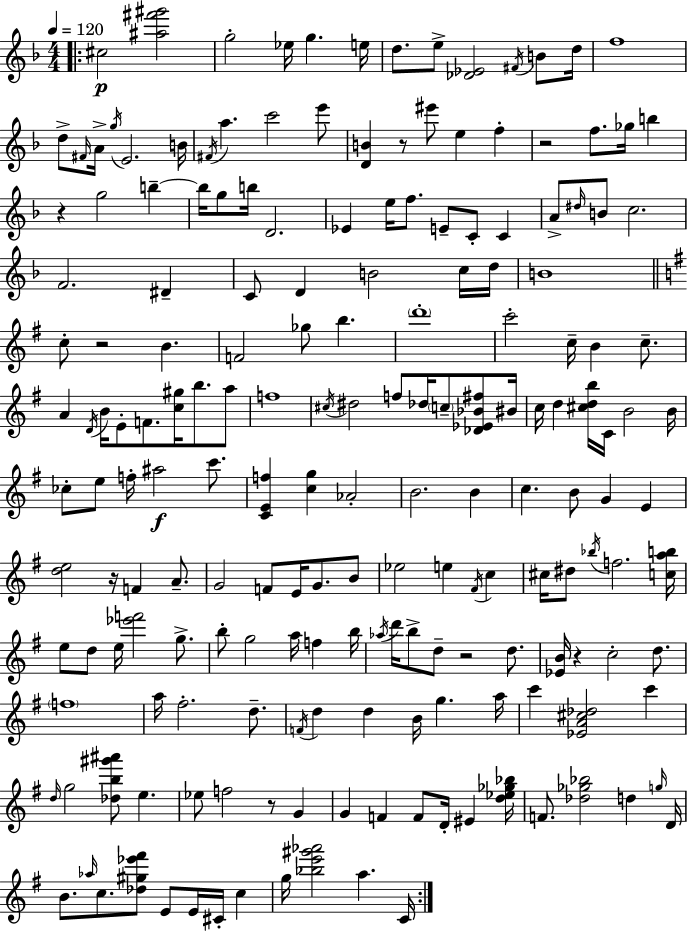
C#5/h [A#5,F#6,G#6]/h G5/h Eb5/s G5/q. E5/s D5/e. E5/e [Db4,Eb4]/h {F#4/s} B4/e D5/s F5/w D5/e {F#4/s} A4/s {G5/s} E4/h. B4/s {F#4/s} A5/q. C6/h E6/e [D4,B4]/q R/e E#6/e E5/q F5/q R/h F5/e. Gb5/s B5/q R/q G5/h B5/q B5/s G5/e B5/s D4/h. Eb4/q E5/s F5/e. E4/e C4/e C4/q A4/e {D#5/s} B4/e C5/h. F4/h. D#4/q C4/e D4/q B4/h C5/s D5/s B4/w C5/e R/h B4/q. F4/h Gb5/e B5/q. D6/w C6/h C5/s B4/q C5/e. A4/q {D4/s} B4/s E4/e F4/e. [C5,G#5]/s B5/e. A5/e F5/w {C#5/s} D#5/h F5/e Db5/s C5/e [Db4,Eb4,Bb4,F#5]/e B#4/s C5/s D5/q [C#5,D5,B5]/s C4/s B4/h B4/s Cb5/e E5/e F5/s A#5/h C6/e. [C4,E4,F5]/q [C5,G5]/q Ab4/h B4/h. B4/q C5/q. B4/e G4/q E4/q [D5,E5]/h R/s F4/q A4/e. G4/h F4/e E4/s G4/e. B4/e Eb5/h E5/q {F#4/s} C5/q C#5/s D#5/e {Bb5/s} F5/h. [C5,A5,B5]/s E5/e D5/e E5/s [Eb6,F6]/h G5/e. B5/e G5/h A5/s F5/q B5/s {Ab5/s} D6/s B5/e D5/e R/h D5/e. [Eb4,B4]/s R/q C5/h D5/e. F5/w A5/s F#5/h. D5/e. {F4/s} D5/q D5/q B4/s G5/q. A5/s C6/q [Eb4,A4,C#5,Db5]/h C6/q {D5/s} G5/h [Db5,B5,G#6,A#6]/e E5/q. Eb5/e F5/h R/e G4/q G4/q F4/q F4/e D4/s E#4/q [D5,Eb5,Gb5,Bb5]/s F4/e. [Db5,Gb5,Bb5]/h D5/q {G5/s} D4/s B4/e. {Ab5/s} C5/e. [Db5,G#5,Eb6,F#6]/e E4/e E4/s C#4/s C5/q G5/s [Bb5,E6,G#6,Ab6]/h A5/q. C4/s